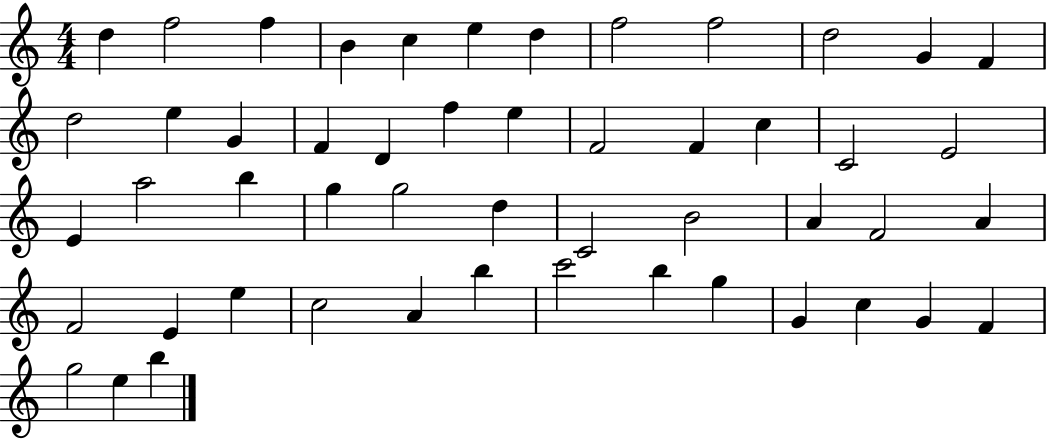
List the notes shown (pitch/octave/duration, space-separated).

D5/q F5/h F5/q B4/q C5/q E5/q D5/q F5/h F5/h D5/h G4/q F4/q D5/h E5/q G4/q F4/q D4/q F5/q E5/q F4/h F4/q C5/q C4/h E4/h E4/q A5/h B5/q G5/q G5/h D5/q C4/h B4/h A4/q F4/h A4/q F4/h E4/q E5/q C5/h A4/q B5/q C6/h B5/q G5/q G4/q C5/q G4/q F4/q G5/h E5/q B5/q